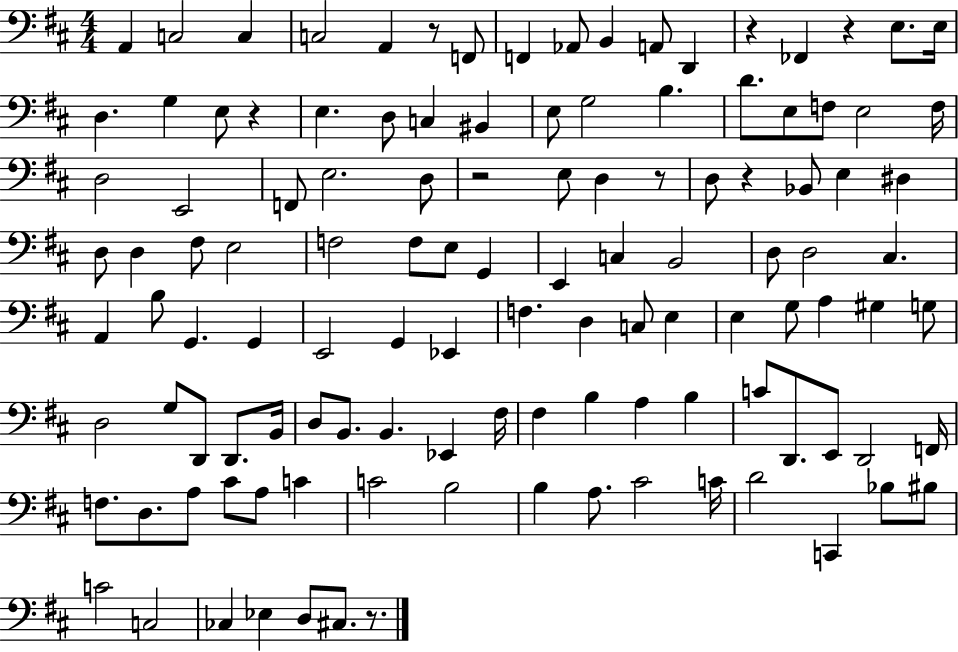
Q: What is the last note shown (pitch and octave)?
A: C#3